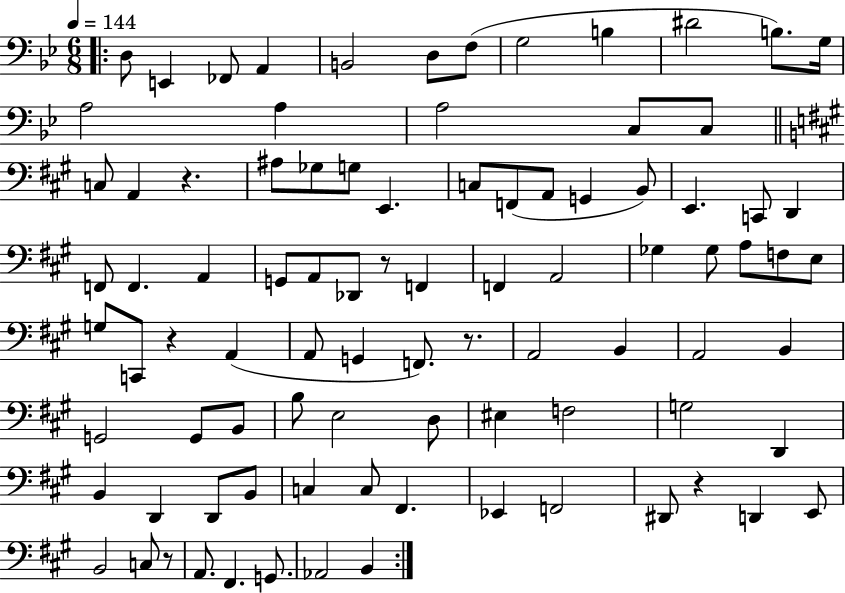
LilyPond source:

{
  \clef bass
  \numericTimeSignature
  \time 6/8
  \key bes \major
  \tempo 4 = 144
  \repeat volta 2 { \bar ".|:" d8 e,4 fes,8 a,4 | b,2 d8 f8( | g2 b4 | dis'2 b8.) g16 | \break a2 a4 | a2 c8 c8 | \bar "||" \break \key a \major c8 a,4 r4. | ais8 ges8 g8 e,4. | c8 f,8( a,8 g,4 b,8) | e,4. c,8 d,4 | \break f,8 f,4. a,4 | g,8 a,8 des,8 r8 f,4 | f,4 a,2 | ges4 ges8 a8 f8 e8 | \break g8 c,8 r4 a,4( | a,8 g,4 f,8.) r8. | a,2 b,4 | a,2 b,4 | \break g,2 g,8 b,8 | b8 e2 d8 | eis4 f2 | g2 d,4 | \break b,4 d,4 d,8 b,8 | c4 c8 fis,4. | ees,4 f,2 | dis,8 r4 d,4 e,8 | \break b,2 c8 r8 | a,8. fis,4. g,8. | aes,2 b,4 | }
}